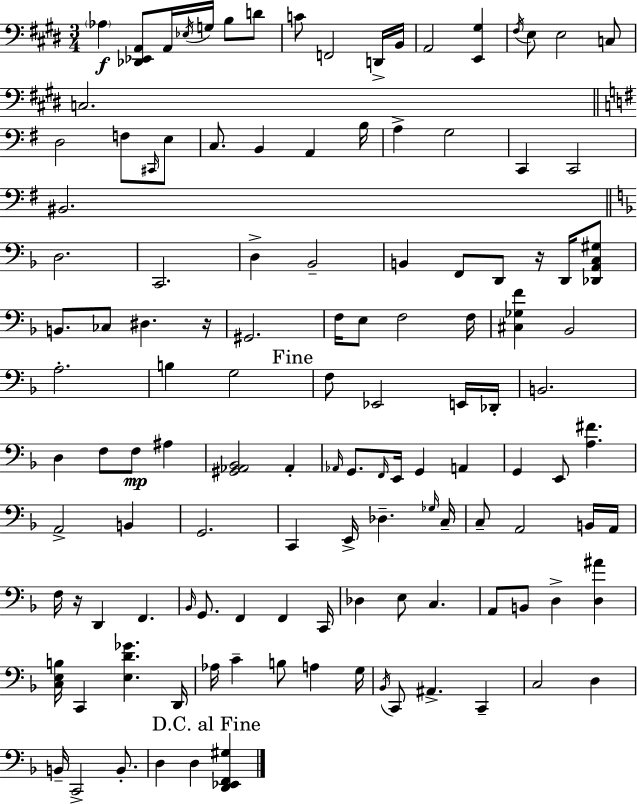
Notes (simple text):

Ab3/q [Db2,Eb2,A2]/e A2/s {Eb3/s} G3/s B3/e D4/e C4/e F2/h D2/s B2/s A2/h [E2,G#3]/q {F#3/s} E3/e E3/h C3/e C3/h. D3/h F3/e {C#2/s} E3/e C3/e. B2/q A2/q B3/s A3/q G3/h C2/q C2/h B#2/h. D3/h. C2/h. D3/q Bb2/h B2/q F2/e D2/e R/s D2/s [Db2,A2,C3,G#3]/e B2/e. Cb3/e D#3/q. R/s G#2/h. F3/s E3/e F3/h F3/s [C#3,Gb3,F4]/q Bb2/h A3/h. B3/q G3/h F3/e Eb2/h E2/s Db2/s B2/h. D3/q F3/e F3/e A#3/q [G#2,Ab2,Bb2]/h Ab2/q {Ab2/s} G2/e. {F2/s} E2/s G2/q A2/q G2/q E2/e [A3,F#4]/q. A2/h B2/q G2/h. C2/q E2/s Db3/q. {Gb3/s} C3/s C3/e A2/h B2/s A2/s F3/s R/s D2/q F2/q. {Bb2/s} G2/e. F2/q F2/q C2/s Db3/q E3/e C3/q. A2/e B2/e D3/q [D3,A#4]/q [C3,E3,B3]/s C2/q [E3,D4,Gb4]/q. D2/s Ab3/s C4/q B3/e A3/q G3/s {Bb2/s} C2/e A#2/q. C2/q C3/h D3/q B2/s C2/h B2/e. D3/q D3/q [D2,Eb2,F2,G#3]/q